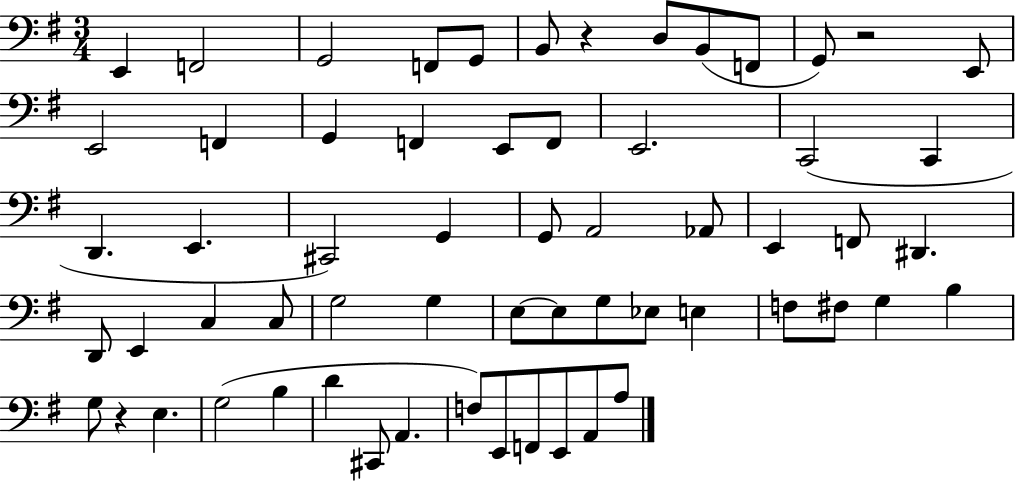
E2/q F2/h G2/h F2/e G2/e B2/e R/q D3/e B2/e F2/e G2/e R/h E2/e E2/h F2/q G2/q F2/q E2/e F2/e E2/h. C2/h C2/q D2/q. E2/q. C#2/h G2/q G2/e A2/h Ab2/e E2/q F2/e D#2/q. D2/e E2/q C3/q C3/e G3/h G3/q E3/e E3/e G3/e Eb3/e E3/q F3/e F#3/e G3/q B3/q G3/e R/q E3/q. G3/h B3/q D4/q C#2/e A2/q. F3/e E2/e F2/e E2/e A2/e A3/e